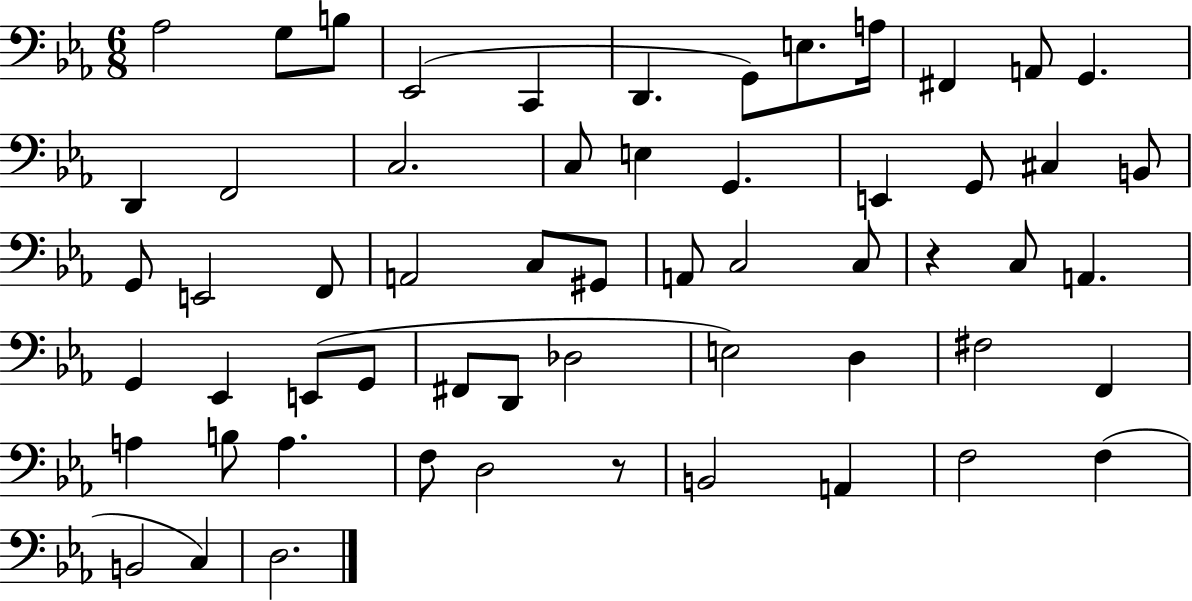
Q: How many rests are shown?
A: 2